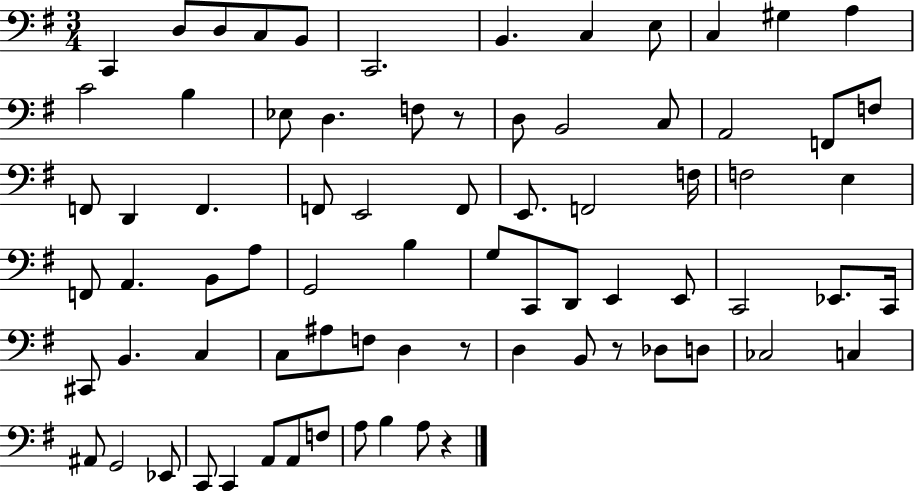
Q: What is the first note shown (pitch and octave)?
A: C2